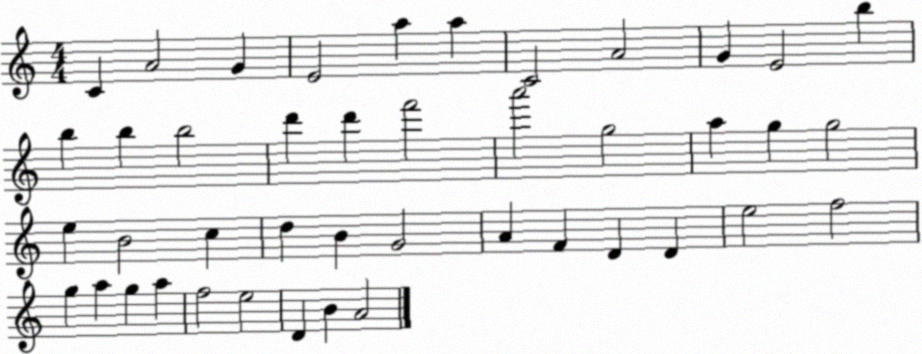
X:1
T:
M:4/4
L:1/8
K:C
C2 A4 G2 | E4 a2 a2 | C4 A4 | G2 E4 b2 |
b2 b2 b4 | d'2 d'2 f'4 | a'4 g4 | a2 g2 g4 |
e2 B4 c2 | d2 B2 G4 | A2 F2 D2 D2 | e4 f4 |
g2 a2 g2 a2 | f4 e4 | D2 B2 A4 |]